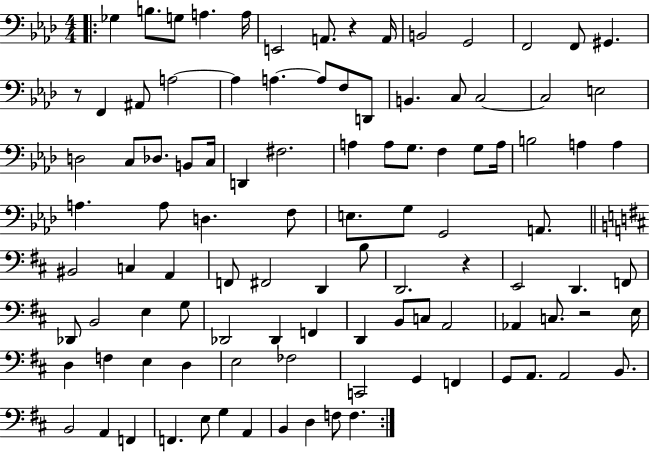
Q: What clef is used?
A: bass